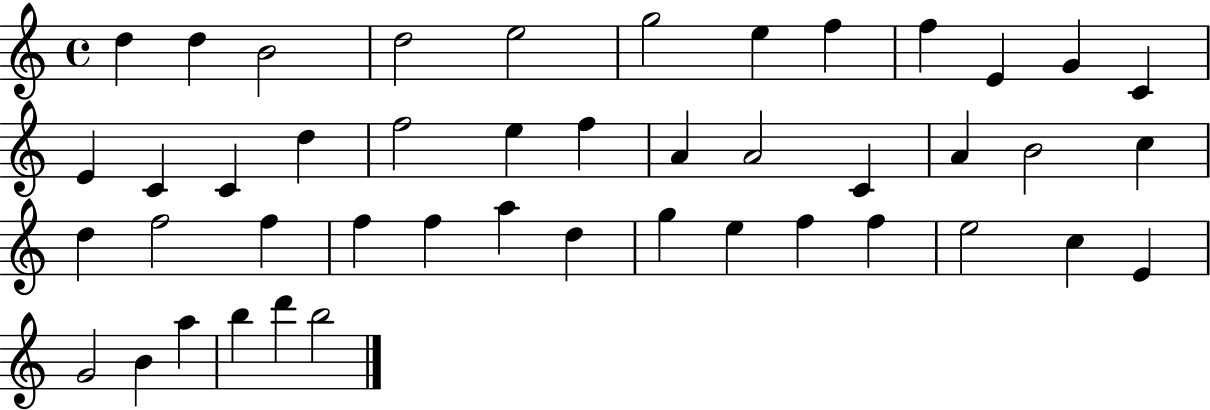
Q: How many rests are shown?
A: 0